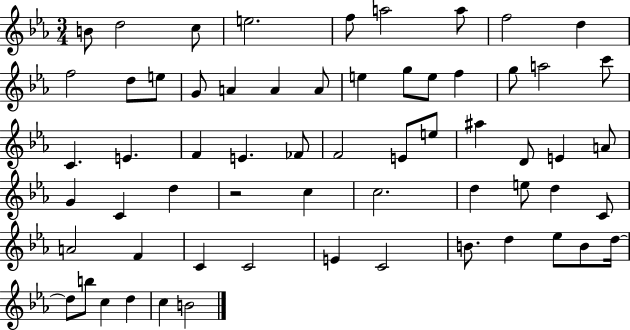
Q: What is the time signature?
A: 3/4